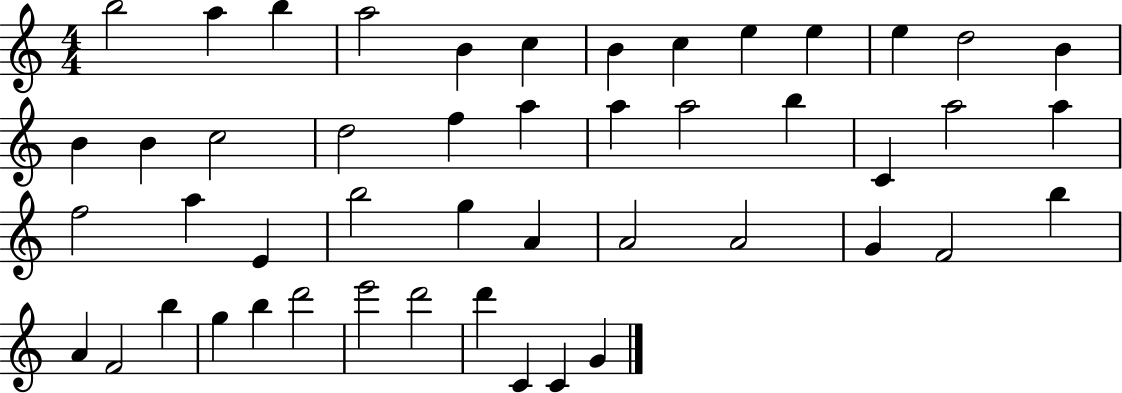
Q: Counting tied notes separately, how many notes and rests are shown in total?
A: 48